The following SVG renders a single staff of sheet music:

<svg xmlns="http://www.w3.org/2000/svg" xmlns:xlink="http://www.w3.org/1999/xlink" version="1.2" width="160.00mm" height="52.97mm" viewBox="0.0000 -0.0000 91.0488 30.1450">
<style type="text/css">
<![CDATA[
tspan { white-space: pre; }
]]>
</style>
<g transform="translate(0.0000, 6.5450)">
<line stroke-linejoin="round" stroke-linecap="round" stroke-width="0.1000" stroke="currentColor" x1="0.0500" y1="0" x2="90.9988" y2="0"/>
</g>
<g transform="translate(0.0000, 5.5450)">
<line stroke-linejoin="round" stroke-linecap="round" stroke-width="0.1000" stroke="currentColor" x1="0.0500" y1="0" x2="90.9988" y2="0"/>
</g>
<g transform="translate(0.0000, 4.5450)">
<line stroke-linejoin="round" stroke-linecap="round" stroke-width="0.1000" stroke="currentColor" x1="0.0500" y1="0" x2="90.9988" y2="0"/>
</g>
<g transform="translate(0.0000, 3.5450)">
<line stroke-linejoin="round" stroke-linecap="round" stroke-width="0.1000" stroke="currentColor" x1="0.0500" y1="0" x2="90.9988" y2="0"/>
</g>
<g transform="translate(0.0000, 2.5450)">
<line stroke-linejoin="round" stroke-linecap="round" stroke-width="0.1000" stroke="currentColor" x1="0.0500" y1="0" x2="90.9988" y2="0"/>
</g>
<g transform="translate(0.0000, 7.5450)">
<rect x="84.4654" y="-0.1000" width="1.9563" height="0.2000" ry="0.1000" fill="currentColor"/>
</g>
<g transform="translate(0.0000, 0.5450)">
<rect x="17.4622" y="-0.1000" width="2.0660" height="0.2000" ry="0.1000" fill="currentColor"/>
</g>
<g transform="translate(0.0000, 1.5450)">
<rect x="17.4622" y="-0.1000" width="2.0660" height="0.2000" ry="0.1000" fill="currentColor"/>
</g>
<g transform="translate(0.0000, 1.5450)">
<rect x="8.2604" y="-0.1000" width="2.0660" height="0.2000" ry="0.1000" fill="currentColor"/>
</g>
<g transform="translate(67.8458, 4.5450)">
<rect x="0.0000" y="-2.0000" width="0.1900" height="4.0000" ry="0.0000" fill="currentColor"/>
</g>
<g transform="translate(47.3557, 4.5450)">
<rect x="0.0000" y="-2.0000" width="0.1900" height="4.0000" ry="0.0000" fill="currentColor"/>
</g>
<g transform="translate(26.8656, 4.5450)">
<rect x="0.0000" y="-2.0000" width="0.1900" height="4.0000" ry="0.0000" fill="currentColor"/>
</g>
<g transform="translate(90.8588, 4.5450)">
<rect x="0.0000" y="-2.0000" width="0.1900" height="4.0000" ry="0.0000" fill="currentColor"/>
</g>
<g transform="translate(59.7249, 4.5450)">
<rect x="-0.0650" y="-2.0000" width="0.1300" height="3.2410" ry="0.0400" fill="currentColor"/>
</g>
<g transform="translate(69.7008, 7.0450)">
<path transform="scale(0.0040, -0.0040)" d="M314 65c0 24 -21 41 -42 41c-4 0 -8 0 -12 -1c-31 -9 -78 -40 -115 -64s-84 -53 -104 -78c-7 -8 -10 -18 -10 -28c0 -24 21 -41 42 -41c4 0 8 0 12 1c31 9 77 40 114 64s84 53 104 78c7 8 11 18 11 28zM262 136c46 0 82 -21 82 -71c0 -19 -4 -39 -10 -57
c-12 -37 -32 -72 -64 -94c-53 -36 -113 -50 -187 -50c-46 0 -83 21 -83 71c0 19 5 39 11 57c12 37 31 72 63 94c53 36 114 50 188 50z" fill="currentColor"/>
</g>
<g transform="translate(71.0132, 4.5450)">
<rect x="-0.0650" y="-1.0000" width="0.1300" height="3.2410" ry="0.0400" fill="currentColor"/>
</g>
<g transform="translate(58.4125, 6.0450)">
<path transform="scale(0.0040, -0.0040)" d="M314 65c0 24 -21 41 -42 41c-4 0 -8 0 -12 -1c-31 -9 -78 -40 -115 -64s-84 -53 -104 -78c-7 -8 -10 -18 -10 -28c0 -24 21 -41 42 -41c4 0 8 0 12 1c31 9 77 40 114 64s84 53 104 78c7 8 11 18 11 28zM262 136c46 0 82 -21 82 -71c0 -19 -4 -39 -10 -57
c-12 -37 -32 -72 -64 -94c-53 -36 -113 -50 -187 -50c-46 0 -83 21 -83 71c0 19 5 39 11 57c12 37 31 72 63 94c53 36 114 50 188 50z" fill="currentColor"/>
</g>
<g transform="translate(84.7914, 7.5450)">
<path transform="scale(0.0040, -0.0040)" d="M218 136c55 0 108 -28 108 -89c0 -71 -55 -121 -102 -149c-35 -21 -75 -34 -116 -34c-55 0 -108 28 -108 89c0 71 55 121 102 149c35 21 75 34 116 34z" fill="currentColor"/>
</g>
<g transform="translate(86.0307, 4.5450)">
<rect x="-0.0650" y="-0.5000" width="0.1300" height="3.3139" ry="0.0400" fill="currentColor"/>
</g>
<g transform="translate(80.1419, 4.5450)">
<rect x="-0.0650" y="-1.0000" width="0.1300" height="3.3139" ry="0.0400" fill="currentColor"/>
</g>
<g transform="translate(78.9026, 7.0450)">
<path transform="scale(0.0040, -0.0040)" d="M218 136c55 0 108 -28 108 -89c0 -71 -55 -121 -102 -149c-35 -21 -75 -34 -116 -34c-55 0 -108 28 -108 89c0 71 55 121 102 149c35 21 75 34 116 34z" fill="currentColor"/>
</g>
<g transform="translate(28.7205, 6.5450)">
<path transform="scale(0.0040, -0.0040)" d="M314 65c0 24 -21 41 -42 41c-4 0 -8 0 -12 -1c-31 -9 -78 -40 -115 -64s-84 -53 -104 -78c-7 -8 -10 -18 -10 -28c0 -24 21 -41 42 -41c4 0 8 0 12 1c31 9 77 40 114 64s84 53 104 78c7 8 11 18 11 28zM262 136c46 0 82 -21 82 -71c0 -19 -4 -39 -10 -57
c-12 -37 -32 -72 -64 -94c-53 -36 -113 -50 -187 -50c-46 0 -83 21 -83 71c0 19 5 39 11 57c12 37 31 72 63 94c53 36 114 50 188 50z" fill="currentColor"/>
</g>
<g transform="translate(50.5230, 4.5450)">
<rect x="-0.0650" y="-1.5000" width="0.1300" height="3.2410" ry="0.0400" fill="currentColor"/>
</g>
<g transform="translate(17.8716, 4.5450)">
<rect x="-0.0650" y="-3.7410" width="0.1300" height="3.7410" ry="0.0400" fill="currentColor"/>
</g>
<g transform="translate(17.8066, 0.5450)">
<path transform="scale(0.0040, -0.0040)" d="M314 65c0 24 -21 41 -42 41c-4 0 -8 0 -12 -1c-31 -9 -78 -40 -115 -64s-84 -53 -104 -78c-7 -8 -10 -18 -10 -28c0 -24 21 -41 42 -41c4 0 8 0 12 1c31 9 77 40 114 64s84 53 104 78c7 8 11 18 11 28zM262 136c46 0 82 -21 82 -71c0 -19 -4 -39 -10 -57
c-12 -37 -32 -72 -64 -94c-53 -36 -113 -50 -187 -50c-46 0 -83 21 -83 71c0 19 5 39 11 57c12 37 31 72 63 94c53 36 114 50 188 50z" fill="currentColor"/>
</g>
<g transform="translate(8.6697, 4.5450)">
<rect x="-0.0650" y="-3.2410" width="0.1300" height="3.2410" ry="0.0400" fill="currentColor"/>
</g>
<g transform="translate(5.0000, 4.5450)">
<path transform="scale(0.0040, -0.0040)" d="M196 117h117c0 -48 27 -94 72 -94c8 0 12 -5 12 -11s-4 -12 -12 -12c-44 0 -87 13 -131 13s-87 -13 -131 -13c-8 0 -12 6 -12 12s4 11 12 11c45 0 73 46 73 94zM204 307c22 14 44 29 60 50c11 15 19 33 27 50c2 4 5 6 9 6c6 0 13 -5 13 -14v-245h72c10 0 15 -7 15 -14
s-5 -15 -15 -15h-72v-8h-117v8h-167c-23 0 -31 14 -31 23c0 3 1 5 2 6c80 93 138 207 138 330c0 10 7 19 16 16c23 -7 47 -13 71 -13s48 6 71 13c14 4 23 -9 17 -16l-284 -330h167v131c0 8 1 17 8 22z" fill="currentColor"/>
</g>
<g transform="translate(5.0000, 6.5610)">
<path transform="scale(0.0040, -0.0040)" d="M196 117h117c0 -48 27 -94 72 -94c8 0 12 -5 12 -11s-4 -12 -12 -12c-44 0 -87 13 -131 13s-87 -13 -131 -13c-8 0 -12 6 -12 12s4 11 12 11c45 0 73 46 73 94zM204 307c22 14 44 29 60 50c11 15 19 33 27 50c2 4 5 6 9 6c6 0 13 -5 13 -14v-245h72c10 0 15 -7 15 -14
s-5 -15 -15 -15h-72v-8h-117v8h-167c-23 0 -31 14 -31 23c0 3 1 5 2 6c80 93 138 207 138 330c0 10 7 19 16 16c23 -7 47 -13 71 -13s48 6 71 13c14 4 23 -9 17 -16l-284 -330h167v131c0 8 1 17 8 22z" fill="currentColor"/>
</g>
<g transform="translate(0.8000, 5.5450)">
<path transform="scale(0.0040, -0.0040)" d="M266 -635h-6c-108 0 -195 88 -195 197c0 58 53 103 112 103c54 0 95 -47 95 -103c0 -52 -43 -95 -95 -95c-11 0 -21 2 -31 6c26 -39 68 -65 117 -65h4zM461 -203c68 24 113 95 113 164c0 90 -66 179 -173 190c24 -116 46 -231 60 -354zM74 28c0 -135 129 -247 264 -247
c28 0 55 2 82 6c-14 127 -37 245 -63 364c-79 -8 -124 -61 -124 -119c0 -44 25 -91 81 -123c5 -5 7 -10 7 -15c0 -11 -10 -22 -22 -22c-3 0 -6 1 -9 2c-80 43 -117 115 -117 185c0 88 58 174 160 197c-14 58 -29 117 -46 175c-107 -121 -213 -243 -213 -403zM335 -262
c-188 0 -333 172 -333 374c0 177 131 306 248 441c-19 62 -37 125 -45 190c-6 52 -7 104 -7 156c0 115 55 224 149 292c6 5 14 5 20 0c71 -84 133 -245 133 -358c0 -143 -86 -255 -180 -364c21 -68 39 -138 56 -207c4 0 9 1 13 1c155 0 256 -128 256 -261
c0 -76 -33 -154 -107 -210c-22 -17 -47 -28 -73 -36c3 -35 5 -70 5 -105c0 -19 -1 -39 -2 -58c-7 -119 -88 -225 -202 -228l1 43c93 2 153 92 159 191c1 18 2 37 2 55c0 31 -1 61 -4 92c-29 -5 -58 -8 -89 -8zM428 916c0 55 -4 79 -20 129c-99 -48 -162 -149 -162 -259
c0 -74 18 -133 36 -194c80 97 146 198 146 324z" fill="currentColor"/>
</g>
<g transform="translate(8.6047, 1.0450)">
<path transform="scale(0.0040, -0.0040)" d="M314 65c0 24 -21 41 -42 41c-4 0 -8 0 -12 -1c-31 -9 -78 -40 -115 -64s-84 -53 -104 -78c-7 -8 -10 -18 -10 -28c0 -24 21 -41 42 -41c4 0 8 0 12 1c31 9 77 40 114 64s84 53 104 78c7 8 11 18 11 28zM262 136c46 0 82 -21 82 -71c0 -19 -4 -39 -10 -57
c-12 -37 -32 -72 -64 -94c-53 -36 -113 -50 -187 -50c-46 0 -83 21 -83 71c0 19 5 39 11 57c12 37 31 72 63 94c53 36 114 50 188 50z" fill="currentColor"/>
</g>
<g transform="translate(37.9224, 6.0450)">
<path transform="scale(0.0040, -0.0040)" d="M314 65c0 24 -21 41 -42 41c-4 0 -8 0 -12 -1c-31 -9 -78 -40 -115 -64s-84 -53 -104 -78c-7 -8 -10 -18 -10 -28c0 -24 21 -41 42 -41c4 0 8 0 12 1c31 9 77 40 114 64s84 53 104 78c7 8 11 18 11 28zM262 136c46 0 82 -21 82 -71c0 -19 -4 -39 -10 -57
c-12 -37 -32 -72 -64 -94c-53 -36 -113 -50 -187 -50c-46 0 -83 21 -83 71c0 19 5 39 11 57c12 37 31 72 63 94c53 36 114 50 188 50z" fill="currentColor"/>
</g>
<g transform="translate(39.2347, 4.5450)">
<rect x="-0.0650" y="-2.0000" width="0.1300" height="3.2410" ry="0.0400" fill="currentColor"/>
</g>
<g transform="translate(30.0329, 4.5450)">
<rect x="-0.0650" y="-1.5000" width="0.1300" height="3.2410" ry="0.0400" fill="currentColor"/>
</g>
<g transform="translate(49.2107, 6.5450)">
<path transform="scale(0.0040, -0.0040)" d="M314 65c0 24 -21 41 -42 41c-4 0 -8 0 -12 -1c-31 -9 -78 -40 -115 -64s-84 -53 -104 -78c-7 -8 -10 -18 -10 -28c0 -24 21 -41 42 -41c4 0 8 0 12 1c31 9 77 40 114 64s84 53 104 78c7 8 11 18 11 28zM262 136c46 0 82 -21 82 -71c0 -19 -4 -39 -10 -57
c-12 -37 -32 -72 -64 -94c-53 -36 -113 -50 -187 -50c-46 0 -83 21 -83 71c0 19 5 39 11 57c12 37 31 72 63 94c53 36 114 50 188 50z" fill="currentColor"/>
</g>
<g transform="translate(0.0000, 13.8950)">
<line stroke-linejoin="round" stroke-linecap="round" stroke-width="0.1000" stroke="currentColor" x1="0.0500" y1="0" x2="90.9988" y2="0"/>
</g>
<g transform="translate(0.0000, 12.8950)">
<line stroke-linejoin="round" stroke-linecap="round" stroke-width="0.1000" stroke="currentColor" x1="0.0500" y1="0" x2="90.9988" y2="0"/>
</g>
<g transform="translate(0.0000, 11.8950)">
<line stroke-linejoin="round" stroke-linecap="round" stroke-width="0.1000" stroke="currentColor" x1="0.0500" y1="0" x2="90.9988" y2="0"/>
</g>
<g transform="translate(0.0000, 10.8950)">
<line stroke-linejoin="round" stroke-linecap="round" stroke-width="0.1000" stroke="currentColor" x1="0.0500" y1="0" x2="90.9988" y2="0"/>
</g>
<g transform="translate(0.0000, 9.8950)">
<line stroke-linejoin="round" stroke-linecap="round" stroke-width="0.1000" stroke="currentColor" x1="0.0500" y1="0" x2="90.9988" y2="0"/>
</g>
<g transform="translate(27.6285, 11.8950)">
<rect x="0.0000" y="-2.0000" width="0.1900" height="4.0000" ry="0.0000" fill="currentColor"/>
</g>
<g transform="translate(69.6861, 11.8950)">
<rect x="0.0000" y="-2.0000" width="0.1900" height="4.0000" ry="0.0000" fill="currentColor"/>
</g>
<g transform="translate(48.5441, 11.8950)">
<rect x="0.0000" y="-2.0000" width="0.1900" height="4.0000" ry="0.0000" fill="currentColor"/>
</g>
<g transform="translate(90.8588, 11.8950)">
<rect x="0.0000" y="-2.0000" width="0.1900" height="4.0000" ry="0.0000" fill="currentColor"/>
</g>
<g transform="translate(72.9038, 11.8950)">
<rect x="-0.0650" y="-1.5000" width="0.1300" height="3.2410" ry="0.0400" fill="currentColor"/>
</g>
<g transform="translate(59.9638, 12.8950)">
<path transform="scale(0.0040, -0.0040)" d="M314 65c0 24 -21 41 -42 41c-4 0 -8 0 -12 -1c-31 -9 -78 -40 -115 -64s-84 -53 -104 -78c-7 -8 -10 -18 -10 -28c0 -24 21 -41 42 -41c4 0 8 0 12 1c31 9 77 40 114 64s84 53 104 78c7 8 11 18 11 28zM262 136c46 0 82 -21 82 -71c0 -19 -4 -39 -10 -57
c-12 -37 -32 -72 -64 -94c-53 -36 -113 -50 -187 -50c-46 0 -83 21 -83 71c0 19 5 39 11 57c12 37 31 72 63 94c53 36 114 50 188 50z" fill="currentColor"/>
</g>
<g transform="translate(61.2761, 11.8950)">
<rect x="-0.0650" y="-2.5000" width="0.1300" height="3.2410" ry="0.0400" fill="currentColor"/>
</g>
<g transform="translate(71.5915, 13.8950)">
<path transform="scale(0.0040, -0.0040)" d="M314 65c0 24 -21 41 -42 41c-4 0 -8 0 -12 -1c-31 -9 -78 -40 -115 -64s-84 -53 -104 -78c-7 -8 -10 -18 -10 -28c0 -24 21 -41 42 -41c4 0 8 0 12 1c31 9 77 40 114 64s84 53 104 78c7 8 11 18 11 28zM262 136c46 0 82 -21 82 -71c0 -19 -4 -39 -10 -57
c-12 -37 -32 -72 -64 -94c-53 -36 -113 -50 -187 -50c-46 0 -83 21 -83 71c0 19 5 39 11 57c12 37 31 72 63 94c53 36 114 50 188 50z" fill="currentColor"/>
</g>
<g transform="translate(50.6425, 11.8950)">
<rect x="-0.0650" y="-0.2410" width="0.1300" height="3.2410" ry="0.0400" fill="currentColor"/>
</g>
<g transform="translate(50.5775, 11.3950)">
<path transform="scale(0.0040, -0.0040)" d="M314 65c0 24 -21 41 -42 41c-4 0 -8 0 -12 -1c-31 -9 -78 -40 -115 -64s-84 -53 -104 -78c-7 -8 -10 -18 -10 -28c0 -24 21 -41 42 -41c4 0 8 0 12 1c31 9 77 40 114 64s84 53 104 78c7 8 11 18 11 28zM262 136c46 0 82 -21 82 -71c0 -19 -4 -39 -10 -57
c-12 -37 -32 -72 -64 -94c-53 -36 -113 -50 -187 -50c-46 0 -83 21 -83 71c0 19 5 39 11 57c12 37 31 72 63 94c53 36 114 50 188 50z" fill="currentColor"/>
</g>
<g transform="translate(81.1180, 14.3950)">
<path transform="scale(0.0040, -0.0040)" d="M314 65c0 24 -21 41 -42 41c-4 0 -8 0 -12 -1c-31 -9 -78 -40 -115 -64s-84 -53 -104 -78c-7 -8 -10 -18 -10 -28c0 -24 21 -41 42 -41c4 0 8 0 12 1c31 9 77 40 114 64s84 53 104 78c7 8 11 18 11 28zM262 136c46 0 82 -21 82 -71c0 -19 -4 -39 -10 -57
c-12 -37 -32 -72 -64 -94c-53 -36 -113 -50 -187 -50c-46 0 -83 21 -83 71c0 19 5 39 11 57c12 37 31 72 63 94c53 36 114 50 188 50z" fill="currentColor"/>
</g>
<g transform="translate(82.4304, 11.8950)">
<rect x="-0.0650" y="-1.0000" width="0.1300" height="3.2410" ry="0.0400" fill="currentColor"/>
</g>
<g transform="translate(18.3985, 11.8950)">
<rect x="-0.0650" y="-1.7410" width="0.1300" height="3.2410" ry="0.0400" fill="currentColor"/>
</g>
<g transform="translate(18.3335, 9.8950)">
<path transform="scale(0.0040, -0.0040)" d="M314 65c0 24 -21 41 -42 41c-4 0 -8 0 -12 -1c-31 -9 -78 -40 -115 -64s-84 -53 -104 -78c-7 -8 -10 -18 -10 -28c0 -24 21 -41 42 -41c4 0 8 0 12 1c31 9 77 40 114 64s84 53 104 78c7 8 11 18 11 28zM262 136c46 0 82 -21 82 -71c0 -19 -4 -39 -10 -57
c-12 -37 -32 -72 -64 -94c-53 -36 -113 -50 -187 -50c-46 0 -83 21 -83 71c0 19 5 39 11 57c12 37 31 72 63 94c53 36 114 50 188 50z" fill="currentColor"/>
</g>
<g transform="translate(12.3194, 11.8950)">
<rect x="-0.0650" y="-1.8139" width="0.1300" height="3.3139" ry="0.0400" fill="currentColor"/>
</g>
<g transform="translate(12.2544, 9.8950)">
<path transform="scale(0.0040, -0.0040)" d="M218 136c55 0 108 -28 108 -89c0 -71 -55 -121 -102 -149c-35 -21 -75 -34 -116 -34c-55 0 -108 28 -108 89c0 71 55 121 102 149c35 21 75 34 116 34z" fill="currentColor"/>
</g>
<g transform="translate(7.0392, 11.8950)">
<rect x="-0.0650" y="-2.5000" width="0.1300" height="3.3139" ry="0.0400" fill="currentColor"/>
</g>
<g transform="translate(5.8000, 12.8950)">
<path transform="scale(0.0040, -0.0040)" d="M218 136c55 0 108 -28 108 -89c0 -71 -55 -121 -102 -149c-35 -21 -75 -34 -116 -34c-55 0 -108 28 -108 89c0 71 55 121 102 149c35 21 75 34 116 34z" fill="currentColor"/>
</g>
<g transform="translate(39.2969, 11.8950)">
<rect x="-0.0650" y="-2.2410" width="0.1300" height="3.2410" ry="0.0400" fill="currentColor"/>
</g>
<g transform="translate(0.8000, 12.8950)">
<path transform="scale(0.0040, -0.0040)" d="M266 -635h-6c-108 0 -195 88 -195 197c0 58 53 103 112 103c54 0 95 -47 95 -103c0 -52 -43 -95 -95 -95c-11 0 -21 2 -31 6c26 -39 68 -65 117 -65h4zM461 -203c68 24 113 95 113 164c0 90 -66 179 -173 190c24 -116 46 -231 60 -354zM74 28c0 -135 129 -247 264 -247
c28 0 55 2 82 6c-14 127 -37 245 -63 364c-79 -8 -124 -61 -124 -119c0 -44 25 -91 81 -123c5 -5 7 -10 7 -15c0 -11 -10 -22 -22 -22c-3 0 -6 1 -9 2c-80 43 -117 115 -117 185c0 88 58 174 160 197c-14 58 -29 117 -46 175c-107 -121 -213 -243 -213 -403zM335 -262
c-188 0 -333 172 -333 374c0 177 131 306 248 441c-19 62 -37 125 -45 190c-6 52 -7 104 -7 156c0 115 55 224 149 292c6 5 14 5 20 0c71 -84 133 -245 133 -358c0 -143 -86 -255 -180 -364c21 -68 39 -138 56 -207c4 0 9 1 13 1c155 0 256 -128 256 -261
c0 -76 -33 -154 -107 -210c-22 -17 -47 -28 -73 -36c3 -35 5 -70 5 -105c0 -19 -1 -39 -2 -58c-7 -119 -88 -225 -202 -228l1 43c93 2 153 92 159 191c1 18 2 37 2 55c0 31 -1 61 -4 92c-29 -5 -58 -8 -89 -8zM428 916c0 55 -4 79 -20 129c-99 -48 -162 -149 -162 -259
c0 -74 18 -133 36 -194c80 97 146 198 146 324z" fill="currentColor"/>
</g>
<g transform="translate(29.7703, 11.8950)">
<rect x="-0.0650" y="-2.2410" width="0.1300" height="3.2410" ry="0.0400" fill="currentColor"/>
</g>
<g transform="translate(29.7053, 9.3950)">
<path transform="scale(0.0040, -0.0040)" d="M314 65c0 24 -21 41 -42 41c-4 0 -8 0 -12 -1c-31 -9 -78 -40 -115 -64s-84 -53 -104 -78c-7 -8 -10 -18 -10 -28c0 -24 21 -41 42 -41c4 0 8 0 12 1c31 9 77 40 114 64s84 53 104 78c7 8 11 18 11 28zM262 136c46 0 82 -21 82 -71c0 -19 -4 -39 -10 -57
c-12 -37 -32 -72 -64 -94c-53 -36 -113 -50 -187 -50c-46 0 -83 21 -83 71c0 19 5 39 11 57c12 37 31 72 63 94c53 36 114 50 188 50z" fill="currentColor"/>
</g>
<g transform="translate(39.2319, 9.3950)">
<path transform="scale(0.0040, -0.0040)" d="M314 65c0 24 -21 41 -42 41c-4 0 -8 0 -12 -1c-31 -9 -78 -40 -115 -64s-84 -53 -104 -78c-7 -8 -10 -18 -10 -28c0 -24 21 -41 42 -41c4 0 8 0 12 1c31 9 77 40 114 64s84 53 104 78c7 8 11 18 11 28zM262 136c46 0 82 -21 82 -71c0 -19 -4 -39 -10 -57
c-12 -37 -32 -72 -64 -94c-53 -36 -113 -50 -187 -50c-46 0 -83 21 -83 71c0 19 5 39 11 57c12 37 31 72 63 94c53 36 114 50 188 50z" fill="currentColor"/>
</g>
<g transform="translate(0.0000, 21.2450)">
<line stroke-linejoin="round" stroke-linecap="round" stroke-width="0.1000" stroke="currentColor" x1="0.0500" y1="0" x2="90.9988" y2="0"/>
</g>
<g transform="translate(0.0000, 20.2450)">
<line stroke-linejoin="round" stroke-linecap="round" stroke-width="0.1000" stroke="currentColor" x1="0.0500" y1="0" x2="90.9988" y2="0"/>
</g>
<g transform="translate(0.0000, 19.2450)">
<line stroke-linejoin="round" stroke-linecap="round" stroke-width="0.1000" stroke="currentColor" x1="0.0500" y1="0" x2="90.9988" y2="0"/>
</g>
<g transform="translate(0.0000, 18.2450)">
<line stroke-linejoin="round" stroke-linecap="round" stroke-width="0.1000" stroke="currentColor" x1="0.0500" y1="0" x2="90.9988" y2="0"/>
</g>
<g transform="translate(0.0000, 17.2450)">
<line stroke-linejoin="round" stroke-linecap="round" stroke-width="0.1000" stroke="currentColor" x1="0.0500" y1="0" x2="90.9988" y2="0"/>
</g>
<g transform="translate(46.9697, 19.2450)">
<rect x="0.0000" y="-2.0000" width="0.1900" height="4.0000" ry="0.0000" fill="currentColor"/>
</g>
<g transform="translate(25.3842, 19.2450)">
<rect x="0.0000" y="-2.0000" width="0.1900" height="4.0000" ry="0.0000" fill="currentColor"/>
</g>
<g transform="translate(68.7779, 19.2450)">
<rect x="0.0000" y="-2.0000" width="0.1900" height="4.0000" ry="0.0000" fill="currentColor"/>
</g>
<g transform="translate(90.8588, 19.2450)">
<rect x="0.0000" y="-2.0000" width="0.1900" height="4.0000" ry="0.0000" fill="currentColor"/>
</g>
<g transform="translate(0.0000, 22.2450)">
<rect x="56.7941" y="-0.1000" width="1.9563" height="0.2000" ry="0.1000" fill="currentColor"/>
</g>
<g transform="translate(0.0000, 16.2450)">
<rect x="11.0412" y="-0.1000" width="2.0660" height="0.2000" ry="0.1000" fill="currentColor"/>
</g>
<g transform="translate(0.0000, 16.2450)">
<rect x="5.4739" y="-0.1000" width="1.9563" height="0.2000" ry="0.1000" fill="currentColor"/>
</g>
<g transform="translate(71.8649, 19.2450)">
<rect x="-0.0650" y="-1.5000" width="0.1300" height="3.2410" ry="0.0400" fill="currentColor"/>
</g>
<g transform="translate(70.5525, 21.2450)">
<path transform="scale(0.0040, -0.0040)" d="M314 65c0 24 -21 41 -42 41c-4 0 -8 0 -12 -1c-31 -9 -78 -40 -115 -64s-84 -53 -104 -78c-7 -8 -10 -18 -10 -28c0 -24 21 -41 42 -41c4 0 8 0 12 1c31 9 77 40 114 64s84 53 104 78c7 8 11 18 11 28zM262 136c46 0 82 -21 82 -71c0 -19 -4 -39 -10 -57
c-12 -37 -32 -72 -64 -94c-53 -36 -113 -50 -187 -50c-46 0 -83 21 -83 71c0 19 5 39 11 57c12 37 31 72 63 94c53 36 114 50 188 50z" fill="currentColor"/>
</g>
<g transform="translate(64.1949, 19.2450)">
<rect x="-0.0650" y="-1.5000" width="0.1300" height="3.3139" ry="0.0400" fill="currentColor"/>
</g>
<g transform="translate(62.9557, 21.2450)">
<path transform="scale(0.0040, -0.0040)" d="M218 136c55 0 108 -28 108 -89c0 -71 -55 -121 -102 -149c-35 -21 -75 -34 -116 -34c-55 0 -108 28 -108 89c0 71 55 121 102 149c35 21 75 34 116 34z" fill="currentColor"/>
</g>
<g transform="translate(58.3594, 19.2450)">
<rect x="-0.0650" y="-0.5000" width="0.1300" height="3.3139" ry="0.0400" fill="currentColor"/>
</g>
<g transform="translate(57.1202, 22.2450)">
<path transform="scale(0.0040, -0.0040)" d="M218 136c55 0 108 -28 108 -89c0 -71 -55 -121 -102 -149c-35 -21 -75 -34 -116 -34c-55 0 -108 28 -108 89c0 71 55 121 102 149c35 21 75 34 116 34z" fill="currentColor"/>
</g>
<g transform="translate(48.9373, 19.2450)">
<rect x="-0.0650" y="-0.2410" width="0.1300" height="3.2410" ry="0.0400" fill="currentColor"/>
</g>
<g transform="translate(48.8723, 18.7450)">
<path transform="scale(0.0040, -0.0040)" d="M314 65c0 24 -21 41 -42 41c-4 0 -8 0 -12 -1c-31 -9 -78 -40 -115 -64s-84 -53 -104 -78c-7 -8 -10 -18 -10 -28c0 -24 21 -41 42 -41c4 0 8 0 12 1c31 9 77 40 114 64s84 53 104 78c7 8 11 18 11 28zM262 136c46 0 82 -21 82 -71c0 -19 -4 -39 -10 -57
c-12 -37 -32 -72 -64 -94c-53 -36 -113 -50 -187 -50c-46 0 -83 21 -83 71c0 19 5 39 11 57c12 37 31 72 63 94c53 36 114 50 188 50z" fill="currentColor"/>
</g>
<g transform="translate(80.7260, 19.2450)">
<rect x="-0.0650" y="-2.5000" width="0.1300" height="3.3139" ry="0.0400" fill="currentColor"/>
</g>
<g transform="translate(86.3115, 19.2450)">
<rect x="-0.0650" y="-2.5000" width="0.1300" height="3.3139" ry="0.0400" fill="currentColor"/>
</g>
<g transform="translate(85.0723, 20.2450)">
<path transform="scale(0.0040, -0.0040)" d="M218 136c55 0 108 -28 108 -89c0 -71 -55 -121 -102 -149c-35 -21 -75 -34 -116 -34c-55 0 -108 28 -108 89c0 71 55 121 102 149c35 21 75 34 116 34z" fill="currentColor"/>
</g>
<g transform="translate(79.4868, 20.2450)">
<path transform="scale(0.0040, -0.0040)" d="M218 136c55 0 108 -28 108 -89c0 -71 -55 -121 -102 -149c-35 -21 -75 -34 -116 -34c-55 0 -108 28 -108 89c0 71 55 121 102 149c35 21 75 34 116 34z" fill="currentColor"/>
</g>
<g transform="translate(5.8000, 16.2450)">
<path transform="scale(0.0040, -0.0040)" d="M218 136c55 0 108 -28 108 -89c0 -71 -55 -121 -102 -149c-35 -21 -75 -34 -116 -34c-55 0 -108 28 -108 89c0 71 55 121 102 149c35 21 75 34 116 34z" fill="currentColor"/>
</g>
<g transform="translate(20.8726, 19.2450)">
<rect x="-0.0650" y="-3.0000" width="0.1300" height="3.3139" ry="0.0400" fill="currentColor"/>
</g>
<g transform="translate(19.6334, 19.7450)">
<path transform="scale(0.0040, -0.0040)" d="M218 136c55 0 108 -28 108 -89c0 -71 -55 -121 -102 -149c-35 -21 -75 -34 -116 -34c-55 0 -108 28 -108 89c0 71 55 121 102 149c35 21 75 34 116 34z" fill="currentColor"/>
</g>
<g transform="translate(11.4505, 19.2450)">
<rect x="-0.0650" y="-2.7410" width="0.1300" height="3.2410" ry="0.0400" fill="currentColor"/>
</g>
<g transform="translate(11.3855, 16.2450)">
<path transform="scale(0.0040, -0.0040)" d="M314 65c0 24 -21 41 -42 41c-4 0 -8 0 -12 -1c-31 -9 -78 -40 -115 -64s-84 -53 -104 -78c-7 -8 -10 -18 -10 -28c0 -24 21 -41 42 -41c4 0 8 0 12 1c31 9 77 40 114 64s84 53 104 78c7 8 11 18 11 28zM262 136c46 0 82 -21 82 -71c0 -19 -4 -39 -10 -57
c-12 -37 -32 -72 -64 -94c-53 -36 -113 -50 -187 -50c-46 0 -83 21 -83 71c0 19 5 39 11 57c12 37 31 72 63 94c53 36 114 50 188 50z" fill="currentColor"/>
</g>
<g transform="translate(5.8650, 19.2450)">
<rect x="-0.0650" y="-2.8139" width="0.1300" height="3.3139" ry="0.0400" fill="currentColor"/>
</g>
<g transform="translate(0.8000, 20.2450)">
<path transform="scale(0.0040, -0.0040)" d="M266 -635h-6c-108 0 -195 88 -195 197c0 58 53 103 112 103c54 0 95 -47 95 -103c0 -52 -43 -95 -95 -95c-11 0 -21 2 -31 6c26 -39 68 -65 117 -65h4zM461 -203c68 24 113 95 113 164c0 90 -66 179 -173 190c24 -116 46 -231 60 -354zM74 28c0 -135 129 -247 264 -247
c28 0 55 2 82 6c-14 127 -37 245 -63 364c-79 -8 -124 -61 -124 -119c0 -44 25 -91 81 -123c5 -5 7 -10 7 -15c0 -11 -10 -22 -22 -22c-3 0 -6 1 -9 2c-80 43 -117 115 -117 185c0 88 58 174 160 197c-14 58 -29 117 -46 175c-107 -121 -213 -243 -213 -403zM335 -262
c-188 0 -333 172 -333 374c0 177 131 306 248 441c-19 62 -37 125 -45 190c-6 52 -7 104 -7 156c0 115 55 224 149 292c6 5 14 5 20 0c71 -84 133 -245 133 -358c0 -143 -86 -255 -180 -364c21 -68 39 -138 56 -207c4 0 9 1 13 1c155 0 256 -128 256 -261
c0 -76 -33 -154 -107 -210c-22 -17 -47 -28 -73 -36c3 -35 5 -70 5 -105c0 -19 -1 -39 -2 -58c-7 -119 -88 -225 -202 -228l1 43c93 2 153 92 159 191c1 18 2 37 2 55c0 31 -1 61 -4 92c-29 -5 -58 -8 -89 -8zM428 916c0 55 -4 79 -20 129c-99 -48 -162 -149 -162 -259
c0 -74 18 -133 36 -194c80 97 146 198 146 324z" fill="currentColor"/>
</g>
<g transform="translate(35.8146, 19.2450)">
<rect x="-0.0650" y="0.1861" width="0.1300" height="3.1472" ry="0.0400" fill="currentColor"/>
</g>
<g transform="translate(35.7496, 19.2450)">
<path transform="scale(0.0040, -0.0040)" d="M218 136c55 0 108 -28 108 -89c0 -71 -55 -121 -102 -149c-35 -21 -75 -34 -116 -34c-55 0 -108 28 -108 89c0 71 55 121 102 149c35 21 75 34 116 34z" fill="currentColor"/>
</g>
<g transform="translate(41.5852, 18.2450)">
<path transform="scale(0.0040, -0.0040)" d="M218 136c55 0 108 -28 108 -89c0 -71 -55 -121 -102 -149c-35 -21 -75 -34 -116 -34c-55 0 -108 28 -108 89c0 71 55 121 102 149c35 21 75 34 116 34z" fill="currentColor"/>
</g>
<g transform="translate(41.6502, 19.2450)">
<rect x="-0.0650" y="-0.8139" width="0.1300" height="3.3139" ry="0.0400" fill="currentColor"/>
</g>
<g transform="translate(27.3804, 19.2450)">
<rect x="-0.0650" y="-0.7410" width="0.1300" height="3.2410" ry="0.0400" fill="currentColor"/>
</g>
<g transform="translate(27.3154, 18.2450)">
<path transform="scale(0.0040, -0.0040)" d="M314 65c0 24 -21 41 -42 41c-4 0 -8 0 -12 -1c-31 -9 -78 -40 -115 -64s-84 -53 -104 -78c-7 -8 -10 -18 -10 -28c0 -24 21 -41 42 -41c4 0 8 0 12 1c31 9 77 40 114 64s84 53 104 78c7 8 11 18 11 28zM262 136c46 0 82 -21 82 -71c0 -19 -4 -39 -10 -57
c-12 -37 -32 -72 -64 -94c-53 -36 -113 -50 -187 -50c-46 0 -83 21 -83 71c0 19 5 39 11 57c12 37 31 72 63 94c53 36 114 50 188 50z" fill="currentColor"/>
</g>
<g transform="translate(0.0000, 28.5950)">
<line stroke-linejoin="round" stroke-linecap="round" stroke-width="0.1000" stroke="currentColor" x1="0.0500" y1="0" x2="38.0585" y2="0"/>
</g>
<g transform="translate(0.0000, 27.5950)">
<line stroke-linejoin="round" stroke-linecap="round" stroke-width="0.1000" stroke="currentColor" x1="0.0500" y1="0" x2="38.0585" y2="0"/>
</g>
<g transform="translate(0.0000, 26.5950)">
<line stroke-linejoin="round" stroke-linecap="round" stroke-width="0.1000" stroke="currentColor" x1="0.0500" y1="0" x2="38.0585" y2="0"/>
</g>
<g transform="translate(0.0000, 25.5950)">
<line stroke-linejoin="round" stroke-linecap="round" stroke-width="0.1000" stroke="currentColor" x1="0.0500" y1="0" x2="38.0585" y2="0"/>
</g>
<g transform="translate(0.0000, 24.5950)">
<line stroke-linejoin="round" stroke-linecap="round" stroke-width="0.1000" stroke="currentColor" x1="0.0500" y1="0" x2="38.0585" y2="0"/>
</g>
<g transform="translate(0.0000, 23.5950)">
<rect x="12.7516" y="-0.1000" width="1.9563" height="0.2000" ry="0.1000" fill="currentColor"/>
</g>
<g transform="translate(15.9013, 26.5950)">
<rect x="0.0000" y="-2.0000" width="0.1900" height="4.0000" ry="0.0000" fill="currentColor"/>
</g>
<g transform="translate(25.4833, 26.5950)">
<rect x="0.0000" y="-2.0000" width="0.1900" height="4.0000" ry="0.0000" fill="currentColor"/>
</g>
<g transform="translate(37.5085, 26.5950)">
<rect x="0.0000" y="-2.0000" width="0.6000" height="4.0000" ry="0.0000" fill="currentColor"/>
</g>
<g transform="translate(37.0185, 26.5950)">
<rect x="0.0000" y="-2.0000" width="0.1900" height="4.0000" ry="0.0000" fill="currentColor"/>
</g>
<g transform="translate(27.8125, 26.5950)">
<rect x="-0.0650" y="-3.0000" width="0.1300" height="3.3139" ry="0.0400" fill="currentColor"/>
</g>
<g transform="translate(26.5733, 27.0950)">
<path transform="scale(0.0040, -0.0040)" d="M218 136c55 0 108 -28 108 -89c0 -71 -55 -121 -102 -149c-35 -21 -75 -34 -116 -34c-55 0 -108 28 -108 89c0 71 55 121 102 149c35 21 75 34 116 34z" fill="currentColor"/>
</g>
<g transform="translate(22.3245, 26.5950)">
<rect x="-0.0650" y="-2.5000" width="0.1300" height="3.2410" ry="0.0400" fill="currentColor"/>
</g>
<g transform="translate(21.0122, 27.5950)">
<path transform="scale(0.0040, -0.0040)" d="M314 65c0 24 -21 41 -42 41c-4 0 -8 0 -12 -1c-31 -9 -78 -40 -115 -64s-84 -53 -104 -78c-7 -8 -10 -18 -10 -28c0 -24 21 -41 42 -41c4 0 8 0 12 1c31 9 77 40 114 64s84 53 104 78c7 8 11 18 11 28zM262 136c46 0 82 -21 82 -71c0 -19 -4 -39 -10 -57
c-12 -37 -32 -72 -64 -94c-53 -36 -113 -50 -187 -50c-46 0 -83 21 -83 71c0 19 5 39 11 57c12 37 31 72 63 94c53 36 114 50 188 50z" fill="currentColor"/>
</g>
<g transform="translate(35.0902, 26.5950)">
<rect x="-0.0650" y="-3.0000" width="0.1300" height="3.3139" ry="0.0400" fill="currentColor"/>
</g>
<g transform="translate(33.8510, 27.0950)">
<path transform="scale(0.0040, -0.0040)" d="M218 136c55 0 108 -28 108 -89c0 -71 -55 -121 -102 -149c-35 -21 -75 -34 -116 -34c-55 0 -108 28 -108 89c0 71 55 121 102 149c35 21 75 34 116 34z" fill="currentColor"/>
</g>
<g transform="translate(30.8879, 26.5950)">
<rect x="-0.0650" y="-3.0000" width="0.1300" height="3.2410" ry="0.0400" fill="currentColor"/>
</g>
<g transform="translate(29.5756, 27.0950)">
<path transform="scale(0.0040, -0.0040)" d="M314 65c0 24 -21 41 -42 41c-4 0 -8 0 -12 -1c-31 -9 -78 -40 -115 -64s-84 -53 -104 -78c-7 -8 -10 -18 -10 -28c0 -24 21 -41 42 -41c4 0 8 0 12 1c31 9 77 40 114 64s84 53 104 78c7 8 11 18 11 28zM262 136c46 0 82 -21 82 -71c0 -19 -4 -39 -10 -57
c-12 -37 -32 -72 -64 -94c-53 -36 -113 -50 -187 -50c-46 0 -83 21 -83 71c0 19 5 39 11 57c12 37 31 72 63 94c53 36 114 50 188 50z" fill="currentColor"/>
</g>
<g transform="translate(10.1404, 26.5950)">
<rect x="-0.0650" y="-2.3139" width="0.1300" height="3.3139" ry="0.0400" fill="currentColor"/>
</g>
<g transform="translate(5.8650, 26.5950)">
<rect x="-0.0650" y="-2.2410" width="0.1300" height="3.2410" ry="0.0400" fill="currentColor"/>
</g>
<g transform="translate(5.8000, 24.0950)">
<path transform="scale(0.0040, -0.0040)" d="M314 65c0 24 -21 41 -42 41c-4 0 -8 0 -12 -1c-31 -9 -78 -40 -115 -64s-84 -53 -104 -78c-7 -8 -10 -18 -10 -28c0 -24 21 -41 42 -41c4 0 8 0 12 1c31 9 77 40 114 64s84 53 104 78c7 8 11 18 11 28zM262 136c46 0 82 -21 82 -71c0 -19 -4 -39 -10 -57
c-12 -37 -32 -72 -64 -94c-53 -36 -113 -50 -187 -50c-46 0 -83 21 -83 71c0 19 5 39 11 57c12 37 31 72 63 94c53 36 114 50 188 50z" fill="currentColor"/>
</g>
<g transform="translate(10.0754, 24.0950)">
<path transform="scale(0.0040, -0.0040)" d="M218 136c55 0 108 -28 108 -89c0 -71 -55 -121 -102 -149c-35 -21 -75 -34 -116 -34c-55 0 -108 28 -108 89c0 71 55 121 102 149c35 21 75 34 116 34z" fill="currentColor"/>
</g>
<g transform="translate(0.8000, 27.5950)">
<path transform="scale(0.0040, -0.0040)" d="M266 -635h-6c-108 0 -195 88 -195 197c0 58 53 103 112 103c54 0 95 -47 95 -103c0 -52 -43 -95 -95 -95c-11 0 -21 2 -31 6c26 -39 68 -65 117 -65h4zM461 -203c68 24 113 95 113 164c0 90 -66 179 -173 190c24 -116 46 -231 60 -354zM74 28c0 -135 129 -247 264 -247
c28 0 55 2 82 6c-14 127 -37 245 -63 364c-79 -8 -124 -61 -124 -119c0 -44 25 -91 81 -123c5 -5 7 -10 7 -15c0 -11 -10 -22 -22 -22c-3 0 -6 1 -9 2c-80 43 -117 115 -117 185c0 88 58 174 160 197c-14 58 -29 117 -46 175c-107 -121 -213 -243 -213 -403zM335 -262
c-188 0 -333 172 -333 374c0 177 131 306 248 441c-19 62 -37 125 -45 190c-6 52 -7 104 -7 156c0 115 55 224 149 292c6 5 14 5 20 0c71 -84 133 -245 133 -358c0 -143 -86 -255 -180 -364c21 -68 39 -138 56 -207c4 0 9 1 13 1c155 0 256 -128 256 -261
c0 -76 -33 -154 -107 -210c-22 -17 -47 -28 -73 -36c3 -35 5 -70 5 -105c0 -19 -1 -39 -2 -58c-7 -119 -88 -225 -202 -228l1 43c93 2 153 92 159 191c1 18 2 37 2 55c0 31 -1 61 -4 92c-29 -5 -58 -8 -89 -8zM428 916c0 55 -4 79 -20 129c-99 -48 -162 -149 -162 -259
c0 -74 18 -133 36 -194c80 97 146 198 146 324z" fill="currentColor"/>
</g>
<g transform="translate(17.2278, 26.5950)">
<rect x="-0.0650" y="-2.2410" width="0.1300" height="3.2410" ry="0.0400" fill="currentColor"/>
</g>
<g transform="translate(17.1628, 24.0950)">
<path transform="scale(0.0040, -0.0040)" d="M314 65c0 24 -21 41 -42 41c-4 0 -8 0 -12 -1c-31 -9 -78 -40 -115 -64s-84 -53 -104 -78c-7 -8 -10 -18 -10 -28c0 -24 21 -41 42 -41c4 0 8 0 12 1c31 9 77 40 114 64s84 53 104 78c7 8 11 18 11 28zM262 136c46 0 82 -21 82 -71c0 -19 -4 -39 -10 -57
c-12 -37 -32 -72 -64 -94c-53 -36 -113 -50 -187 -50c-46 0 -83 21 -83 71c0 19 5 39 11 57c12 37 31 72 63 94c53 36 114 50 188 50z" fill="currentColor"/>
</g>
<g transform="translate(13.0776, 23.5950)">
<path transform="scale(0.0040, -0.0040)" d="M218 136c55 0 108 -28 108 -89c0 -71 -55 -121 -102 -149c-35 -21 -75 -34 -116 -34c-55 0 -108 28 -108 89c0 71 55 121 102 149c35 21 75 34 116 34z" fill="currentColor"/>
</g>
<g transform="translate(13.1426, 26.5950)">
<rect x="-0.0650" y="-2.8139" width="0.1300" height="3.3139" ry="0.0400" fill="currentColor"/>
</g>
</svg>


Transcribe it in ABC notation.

X:1
T:
M:4/4
L:1/8
K:C
b4 c'4 | E4 F4 | E4 F4 | D4 D2 C2 |
G2 f2 f4 | g4 g4 | c4 G4 | E4 D4 |
a2 a4 A2 | d4 B2 d2 | c4 C2 E2 | E4 G2 G2 |
g4 g2 a2 | g4 G4 | A2 A4 A2 |]